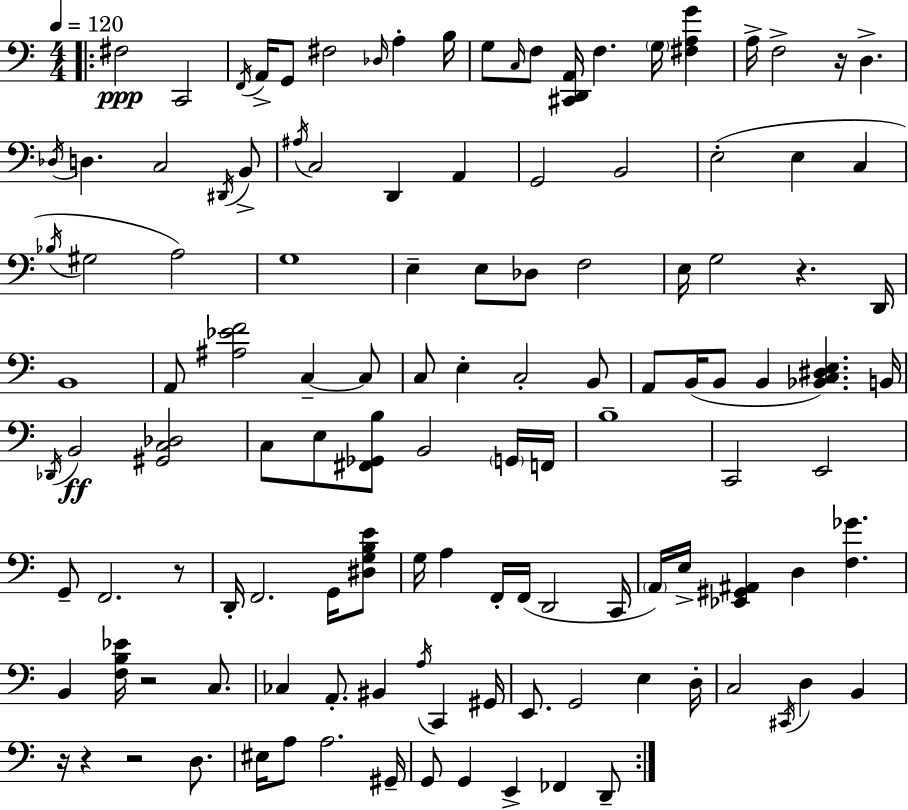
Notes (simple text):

F#3/h C2/h {F2/s} A2/s G2/e F#3/h {Db3/s} A3/q B3/s G3/e {C3/s} F3/e [C#2,D2,A2]/s F3/q. G3/s [F#3,A3,G4]/q A3/s F3/h R/s D3/q. {Db3/s} D3/q. C3/h {D#2/s} B2/e {A#3/s} C3/h D2/q A2/q G2/h B2/h E3/h E3/q C3/q {Bb3/s} G#3/h A3/h G3/w E3/q E3/e Db3/e F3/h E3/s G3/h R/q. D2/s B2/w A2/e [A#3,Eb4,F4]/h C3/q C3/e C3/e E3/q C3/h B2/e A2/e B2/s B2/e B2/q [Bb2,C3,D#3,E3]/q. B2/s {Db2/s} B2/h [G#2,C3,Db3]/h C3/e E3/e [F#2,Gb2,B3]/e B2/h G2/s F2/s B3/w C2/h E2/h G2/e F2/h. R/e D2/s F2/h. G2/s [D#3,G3,B3,E4]/e G3/s A3/q F2/s F2/s D2/h C2/s A2/s E3/s [Eb2,G#2,A#2]/q D3/q [F3,Gb4]/q. B2/q [F3,B3,Eb4]/s R/h C3/e. Cb3/q A2/e. B#2/q {A3/s} C2/q G#2/s E2/e. G2/h E3/q D3/s C3/h {C#2/s} D3/q B2/q R/s R/q R/h D3/e. E#3/s A3/e A3/h. G#2/s G2/e G2/q E2/q Fb2/q D2/e